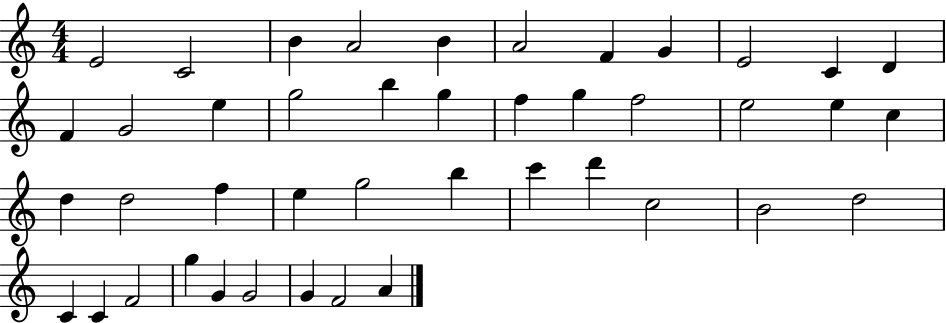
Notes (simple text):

E4/h C4/h B4/q A4/h B4/q A4/h F4/q G4/q E4/h C4/q D4/q F4/q G4/h E5/q G5/h B5/q G5/q F5/q G5/q F5/h E5/h E5/q C5/q D5/q D5/h F5/q E5/q G5/h B5/q C6/q D6/q C5/h B4/h D5/h C4/q C4/q F4/h G5/q G4/q G4/h G4/q F4/h A4/q